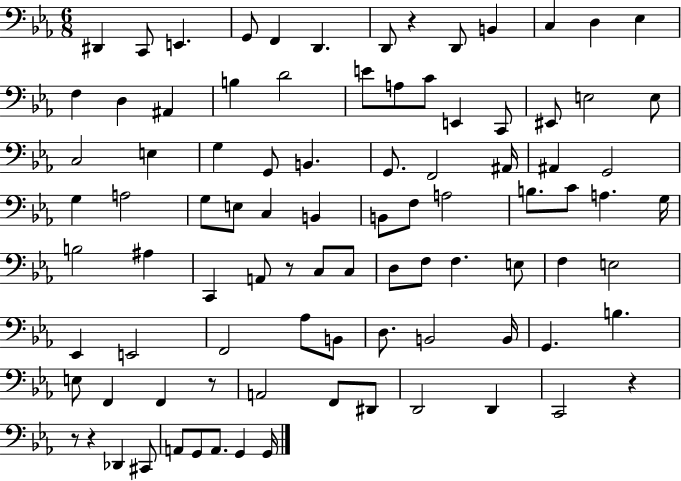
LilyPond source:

{
  \clef bass
  \numericTimeSignature
  \time 6/8
  \key ees \major
  dis,4 c,8 e,4. | g,8 f,4 d,4. | d,8 r4 d,8 b,4 | c4 d4 ees4 | \break f4 d4 ais,4 | b4 d'2 | e'8 a8 c'8 e,4 c,8 | eis,8 e2 e8 | \break c2 e4 | g4 g,8 b,4. | g,8. f,2 ais,16 | ais,4 g,2 | \break g4 a2 | g8 e8 c4 b,4 | b,8 f8 a2 | b8. c'8 a4. g16 | \break b2 ais4 | c,4 a,8 r8 c8 c8 | d8 f8 f4. e8 | f4 e2 | \break ees,4 e,2 | f,2 aes8 b,8 | d8. b,2 b,16 | g,4. b4. | \break e8 f,4 f,4 r8 | a,2 f,8 dis,8 | d,2 d,4 | c,2 r4 | \break r8 r4 des,4 cis,8 | a,8 g,8 a,8. g,4 g,16 | \bar "|."
}